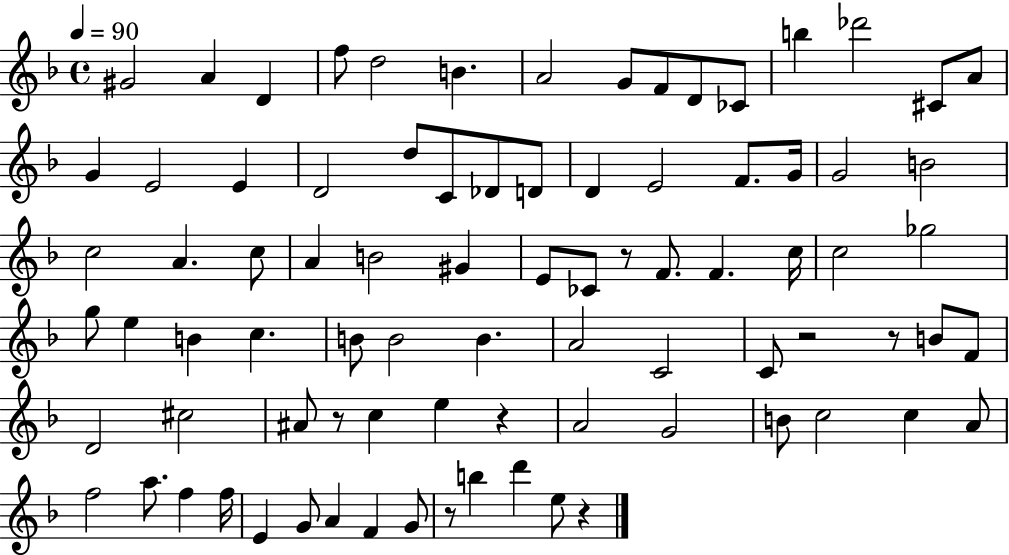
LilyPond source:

{
  \clef treble
  \time 4/4
  \defaultTimeSignature
  \key f \major
  \tempo 4 = 90
  gis'2 a'4 d'4 | f''8 d''2 b'4. | a'2 g'8 f'8 d'8 ces'8 | b''4 des'''2 cis'8 a'8 | \break g'4 e'2 e'4 | d'2 d''8 c'8 des'8 d'8 | d'4 e'2 f'8. g'16 | g'2 b'2 | \break c''2 a'4. c''8 | a'4 b'2 gis'4 | e'8 ces'8 r8 f'8. f'4. c''16 | c''2 ges''2 | \break g''8 e''4 b'4 c''4. | b'8 b'2 b'4. | a'2 c'2 | c'8 r2 r8 b'8 f'8 | \break d'2 cis''2 | ais'8 r8 c''4 e''4 r4 | a'2 g'2 | b'8 c''2 c''4 a'8 | \break f''2 a''8. f''4 f''16 | e'4 g'8 a'4 f'4 g'8 | r8 b''4 d'''4 e''8 r4 | \bar "|."
}